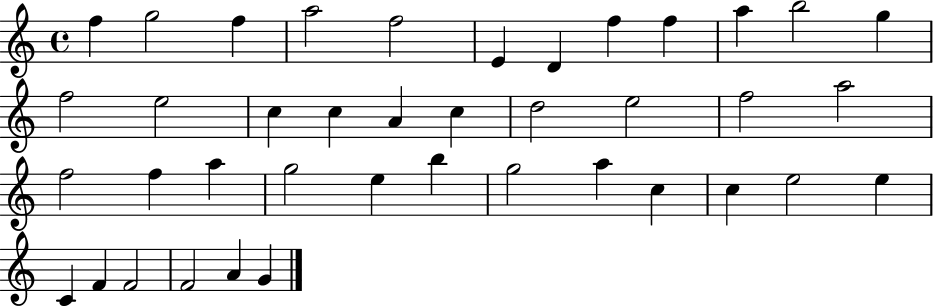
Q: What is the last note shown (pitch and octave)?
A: G4